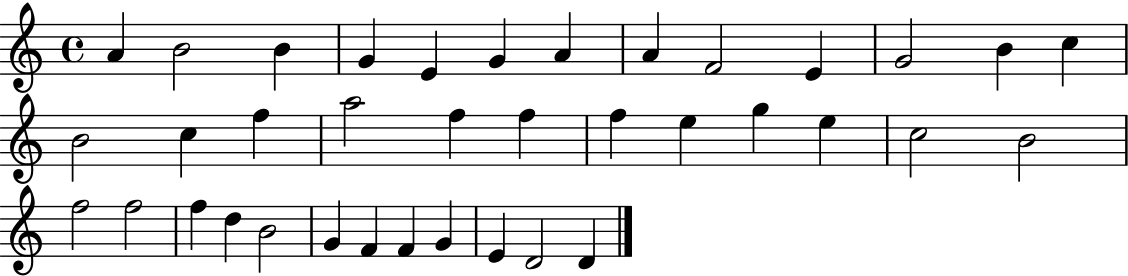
A4/q B4/h B4/q G4/q E4/q G4/q A4/q A4/q F4/h E4/q G4/h B4/q C5/q B4/h C5/q F5/q A5/h F5/q F5/q F5/q E5/q G5/q E5/q C5/h B4/h F5/h F5/h F5/q D5/q B4/h G4/q F4/q F4/q G4/q E4/q D4/h D4/q